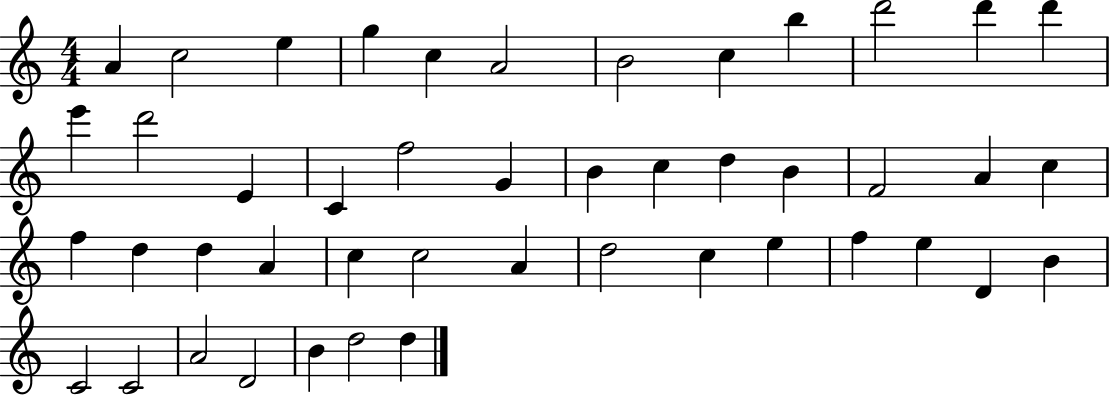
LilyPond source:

{
  \clef treble
  \numericTimeSignature
  \time 4/4
  \key c \major
  a'4 c''2 e''4 | g''4 c''4 a'2 | b'2 c''4 b''4 | d'''2 d'''4 d'''4 | \break e'''4 d'''2 e'4 | c'4 f''2 g'4 | b'4 c''4 d''4 b'4 | f'2 a'4 c''4 | \break f''4 d''4 d''4 a'4 | c''4 c''2 a'4 | d''2 c''4 e''4 | f''4 e''4 d'4 b'4 | \break c'2 c'2 | a'2 d'2 | b'4 d''2 d''4 | \bar "|."
}